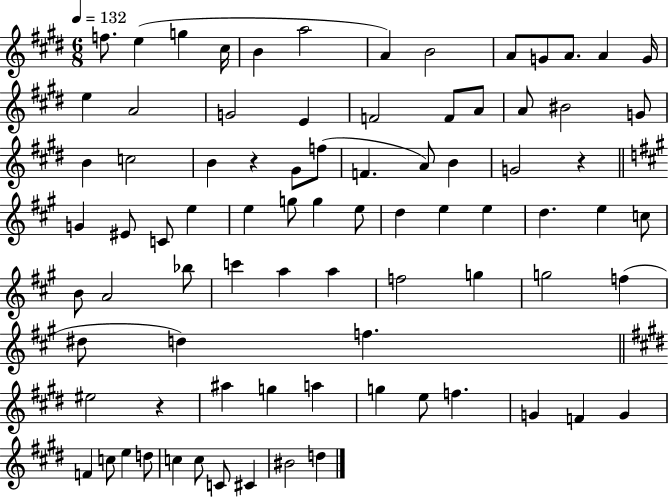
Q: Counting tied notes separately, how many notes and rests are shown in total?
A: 82